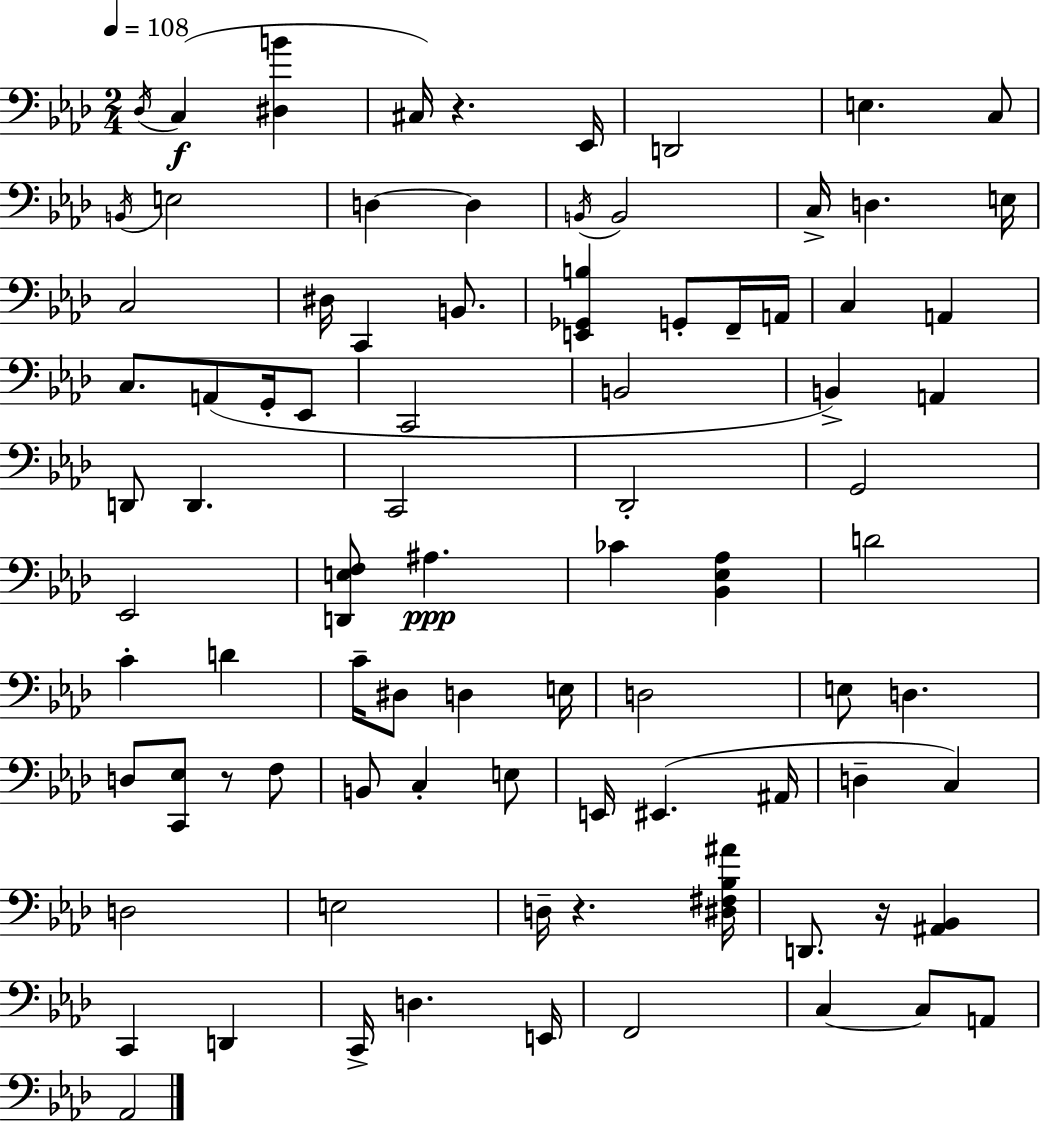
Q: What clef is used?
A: bass